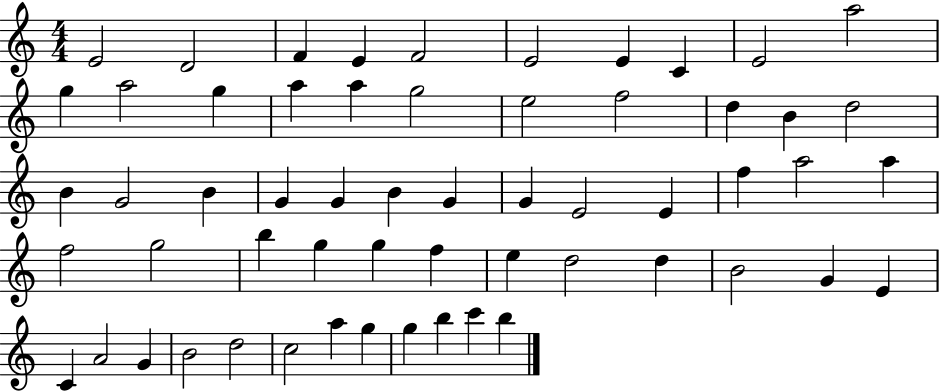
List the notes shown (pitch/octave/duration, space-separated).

E4/h D4/h F4/q E4/q F4/h E4/h E4/q C4/q E4/h A5/h G5/q A5/h G5/q A5/q A5/q G5/h E5/h F5/h D5/q B4/q D5/h B4/q G4/h B4/q G4/q G4/q B4/q G4/q G4/q E4/h E4/q F5/q A5/h A5/q F5/h G5/h B5/q G5/q G5/q F5/q E5/q D5/h D5/q B4/h G4/q E4/q C4/q A4/h G4/q B4/h D5/h C5/h A5/q G5/q G5/q B5/q C6/q B5/q